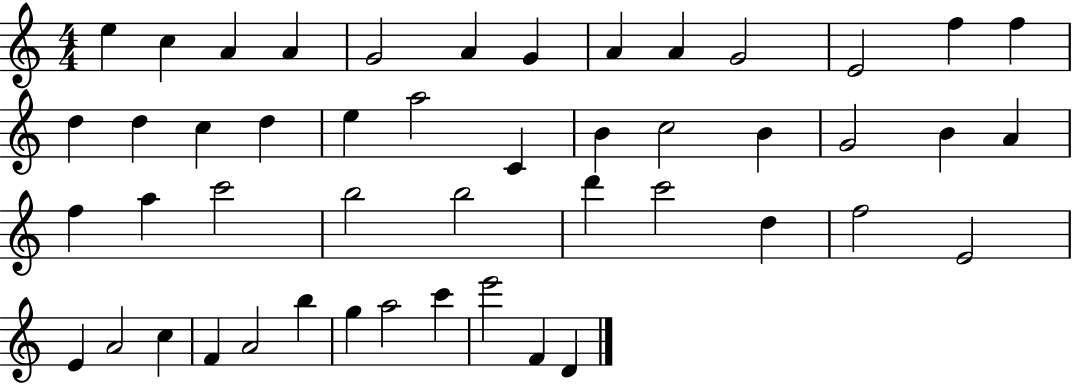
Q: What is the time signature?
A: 4/4